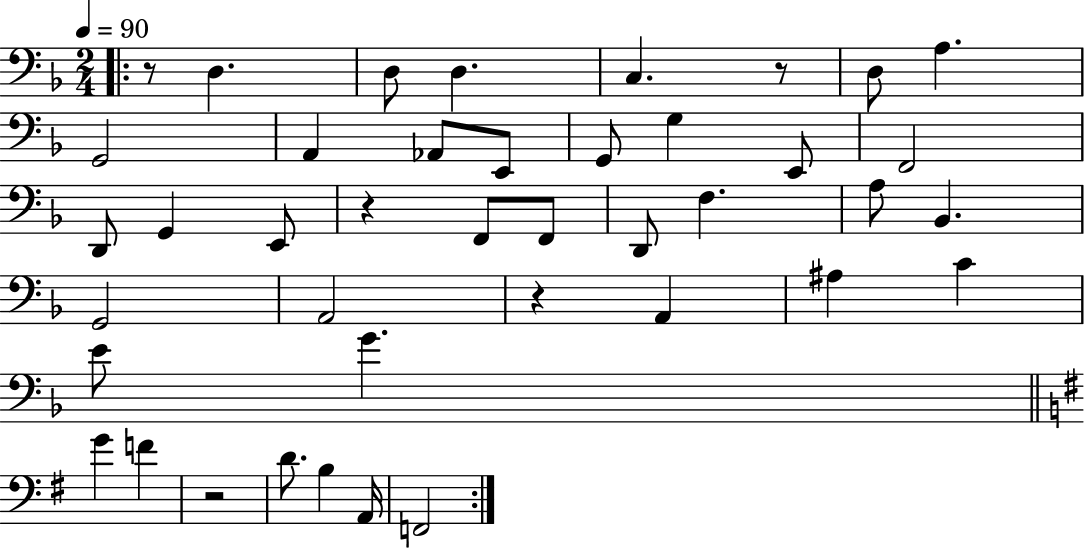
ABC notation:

X:1
T:
M:2/4
L:1/8
Q:1/4=90
K:F clef=bass
|: z D,3 | D, D,3 | C,3 z | D, A,3 |
G,,4 | A,,2 _A,, E,, | G,, G,2 E,, | F,,4 |
D,, G,,2 E,, | z2 F,, F,, | D,, F,3 | A, B,,3 |
G,,4 | A,,4 | z2 A,,2 | ^A,2 C2 |
E G3 ||
K:G clef=bass
G2 =F2 | z4 | D3/2 B,2 A,,/2 | =F,,4 :|